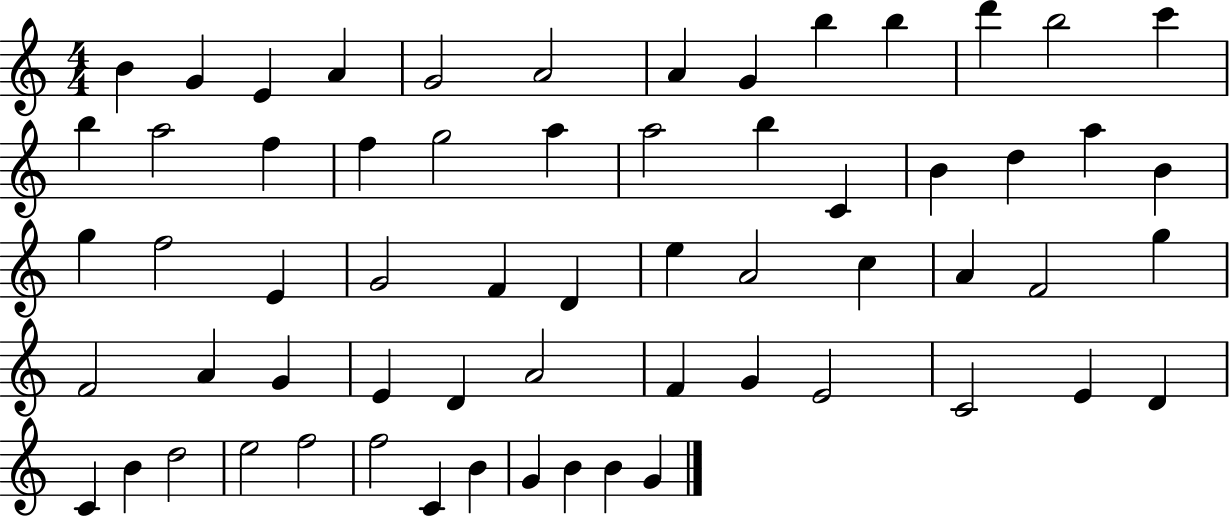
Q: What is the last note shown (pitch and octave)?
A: G4